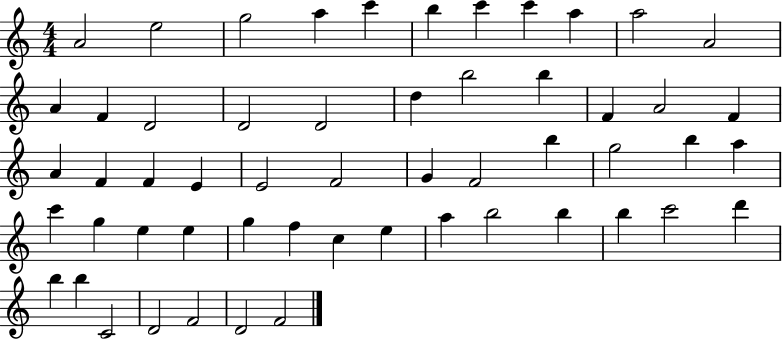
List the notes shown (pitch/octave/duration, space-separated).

A4/h E5/h G5/h A5/q C6/q B5/q C6/q C6/q A5/q A5/h A4/h A4/q F4/q D4/h D4/h D4/h D5/q B5/h B5/q F4/q A4/h F4/q A4/q F4/q F4/q E4/q E4/h F4/h G4/q F4/h B5/q G5/h B5/q A5/q C6/q G5/q E5/q E5/q G5/q F5/q C5/q E5/q A5/q B5/h B5/q B5/q C6/h D6/q B5/q B5/q C4/h D4/h F4/h D4/h F4/h